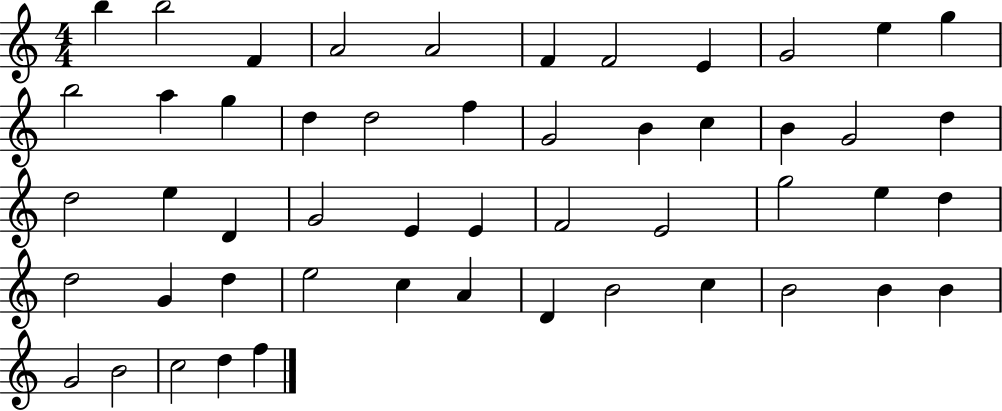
B5/q B5/h F4/q A4/h A4/h F4/q F4/h E4/q G4/h E5/q G5/q B5/h A5/q G5/q D5/q D5/h F5/q G4/h B4/q C5/q B4/q G4/h D5/q D5/h E5/q D4/q G4/h E4/q E4/q F4/h E4/h G5/h E5/q D5/q D5/h G4/q D5/q E5/h C5/q A4/q D4/q B4/h C5/q B4/h B4/q B4/q G4/h B4/h C5/h D5/q F5/q